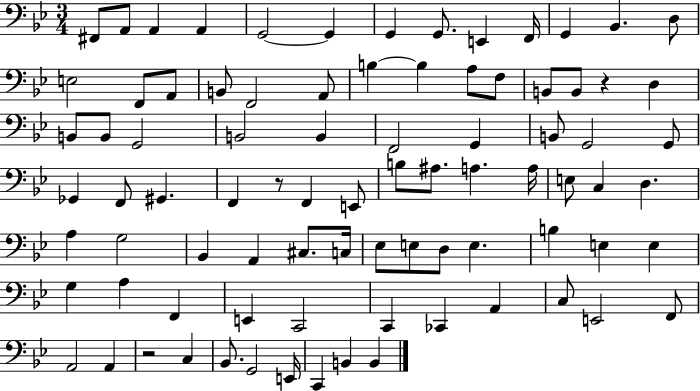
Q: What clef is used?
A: bass